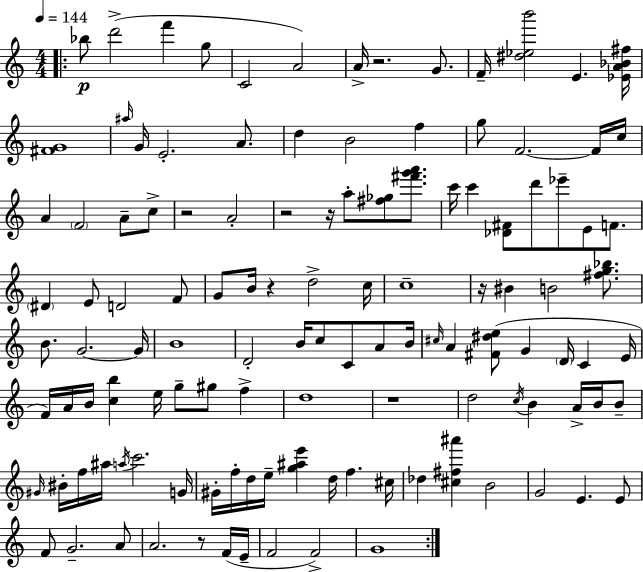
{
  \clef treble
  \numericTimeSignature
  \time 4/4
  \key c \major
  \tempo 4 = 144
  \repeat volta 2 { \bar ".|:" bes''8\p d'''2->( f'''4 g''8 | c'2 a'2) | a'16-> r2. g'8. | f'16-- <dis'' ees'' b'''>2 e'4. <ees' a' bes' fis''>16 | \break <fis' g'>1 | \grace { ais''16 } g'16 e'2.-. a'8. | d''4 b'2 f''4 | g''8 f'2.~ f'16 c''16 | \break a'4 \parenthesize f'2 a'8-- c''8-> | r2 a'2-. | r2 r16 a''8-. <fis'' ges''>8 <fis''' g''' a'''>8. | c'''16 c'''4 <des' fis'>8 d'''8 ees'''8-- e'8 f'8. | \break \parenthesize dis'4 e'8 d'2 f'8 | g'8 b'16 r4 d''2-> c''16 | c''1-- | r16 bis'4 b'2 <fis'' g'' bes''>8. | \break b'8. g'2.~ g'16 | b'1 | d'2-. b'16 c''8 c'8 a'8 b'16 | \grace { cis''16 } a'4 <fis' dis'' e''>8( g'4 \parenthesize d'16 c'4 e'16 | \break f'16) a'16 b'16 <c'' b''>4 e''16 g''8-- gis''8 f''4-> | d''1 | r1 | d''2 \acciaccatura { c''16 } b'4 a'16-> b'16 b'8-- | \break \grace { gis'16 } bis'16-. f''16 ais''16 \acciaccatura { a''16 } c'''2. g'16 | gis'16-. f''16-. d''16 e''16-- <g'' ais'' e'''>4 d''16 f''4. cis''16 | des''4 <cis'' fis'' ais'''>4 b'2 | g'2 e'4. e'8 | \break f'8 g'2.-- a'8 | a'2. r8 f'16( e'16-- | f'2 f'2->) | g'1 | \break }
}